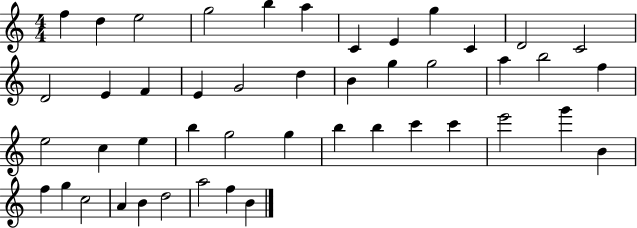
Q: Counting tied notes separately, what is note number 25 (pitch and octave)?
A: E5